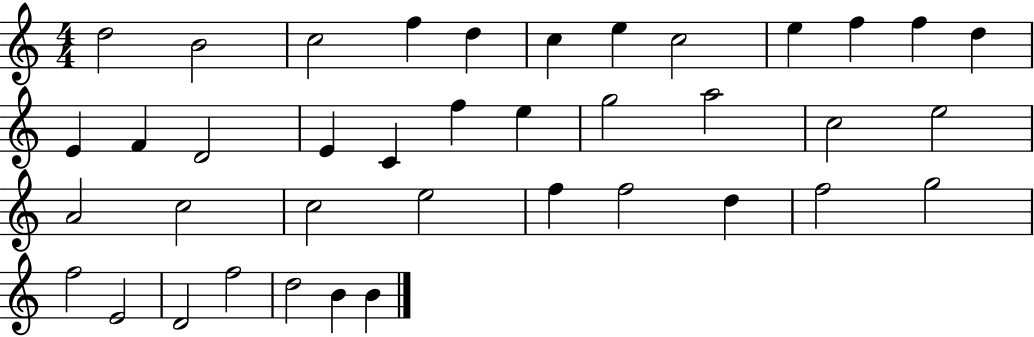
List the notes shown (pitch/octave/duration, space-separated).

D5/h B4/h C5/h F5/q D5/q C5/q E5/q C5/h E5/q F5/q F5/q D5/q E4/q F4/q D4/h E4/q C4/q F5/q E5/q G5/h A5/h C5/h E5/h A4/h C5/h C5/h E5/h F5/q F5/h D5/q F5/h G5/h F5/h E4/h D4/h F5/h D5/h B4/q B4/q